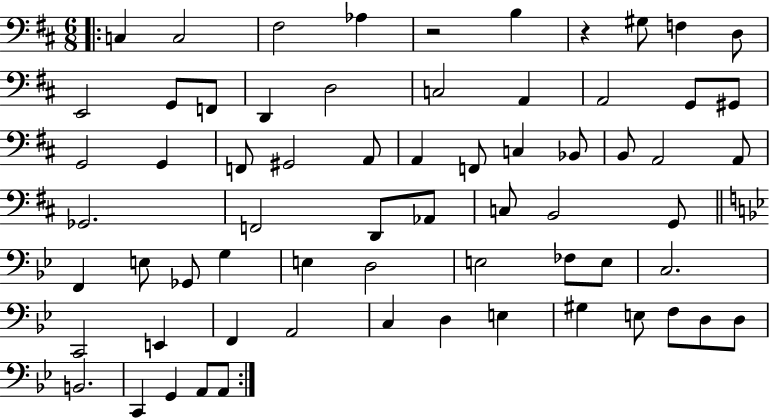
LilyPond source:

{
  \clef bass
  \numericTimeSignature
  \time 6/8
  \key d \major
  \repeat volta 2 { \bar ".|:" c4 c2 | fis2 aes4 | r2 b4 | r4 gis8 f4 d8 | \break e,2 g,8 f,8 | d,4 d2 | c2 a,4 | a,2 g,8 gis,8 | \break g,2 g,4 | f,8 gis,2 a,8 | a,4 f,8 c4 bes,8 | b,8 a,2 a,8 | \break ges,2. | f,2 d,8 aes,8 | c8 b,2 g,8 | \bar "||" \break \key bes \major f,4 e8 ges,8 g4 | e4 d2 | e2 fes8 e8 | c2. | \break c,2 e,4 | f,4 a,2 | c4 d4 e4 | gis4 e8 f8 d8 d8 | \break b,2. | c,4 g,4 a,8 a,8 | }
}